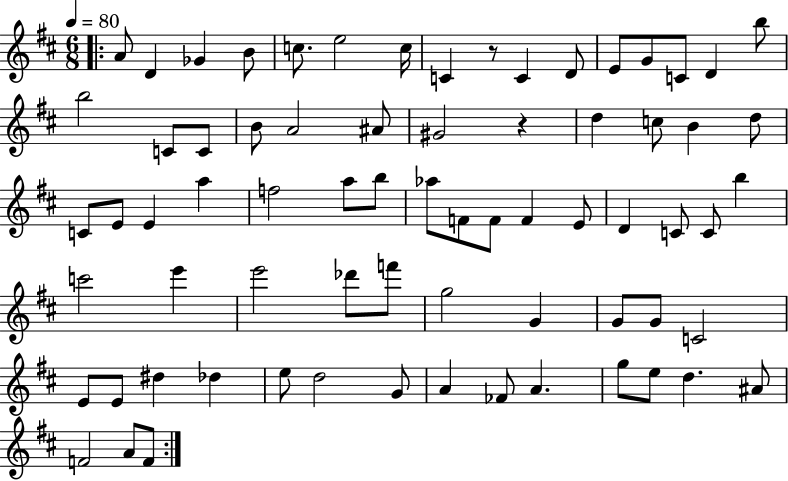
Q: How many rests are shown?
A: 2